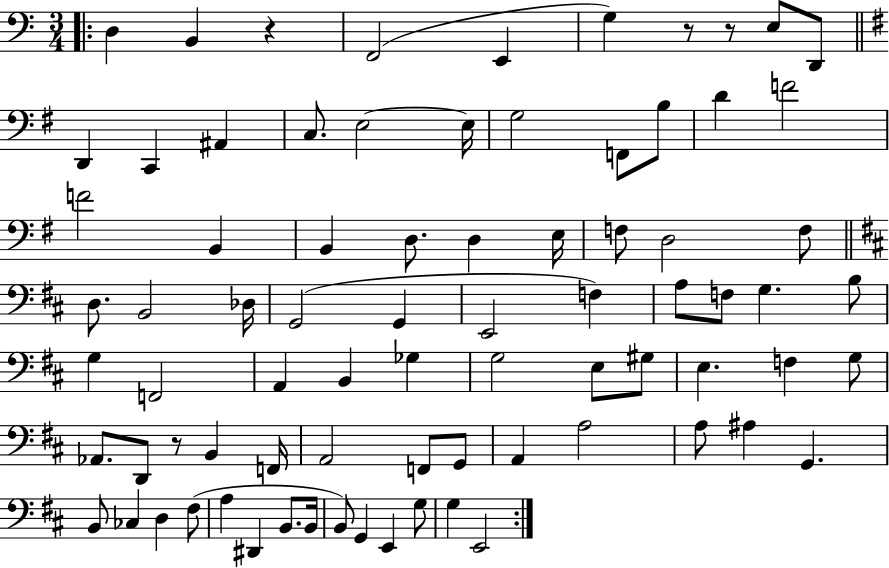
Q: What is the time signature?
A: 3/4